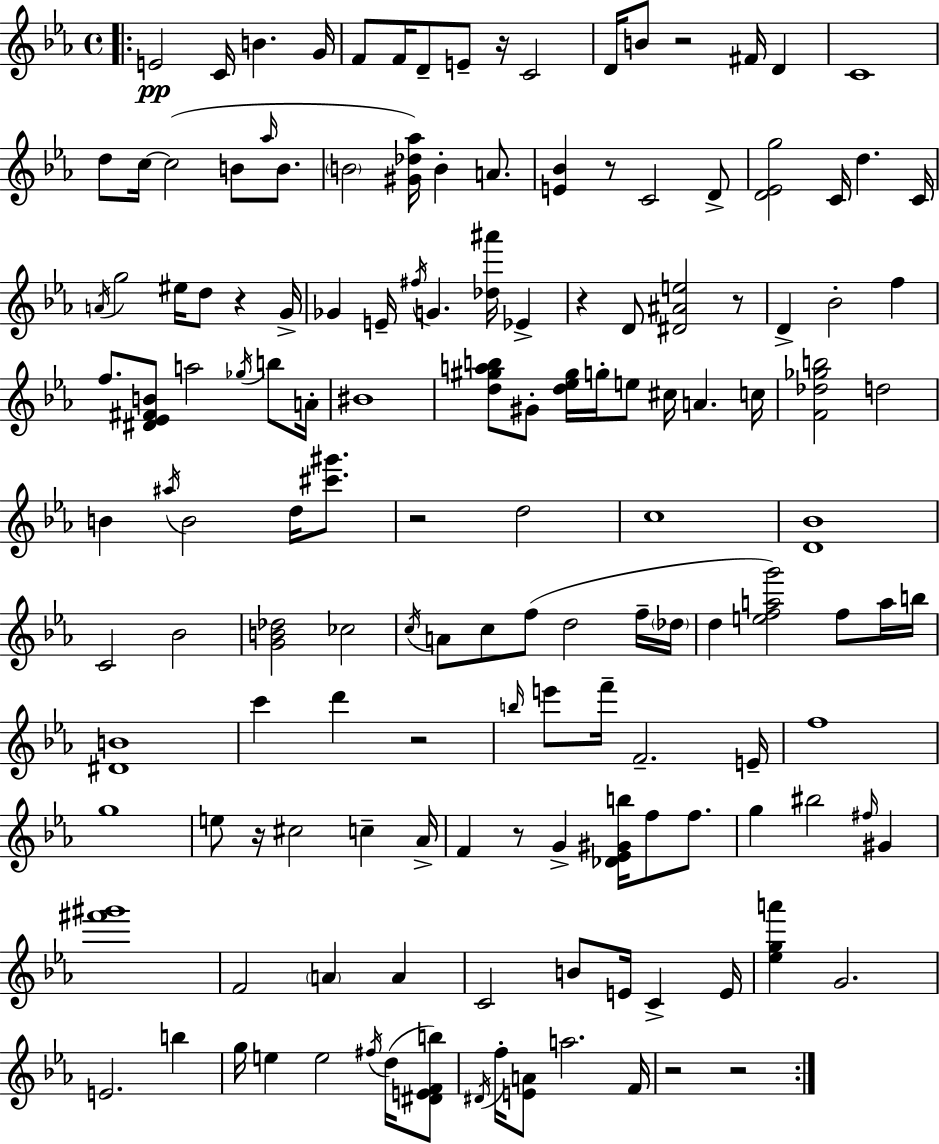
X:1
T:
M:C
L:1/8
K:Eb
|: !pp!=E4 C/2 =B3 G/2 | F F/2 !tenuto!D !tenuto!=E z/2 C4 | D/2 =B z4 ^F/2 D2 | C8 |
d c/2- (c4 =B {a/2} =B3/2 | =B4 [^G_da]/2) .=B2 =A3/2 | [=EB]2 z C4 !accent!D | [DEg]4 C/2 d3 C/2 |
{/=A/2} g4 ^e/2 d z2 !accent!G/2 | _G2 !tenuto!=E/2 {/^f/2} =G3 [_d^a']/2 !accent!_E2 | z2 D [^D^A=e]4 z | !accent!D2 .B4 f2 |
f3/2 [^DE^F=B] =a4 {/_g/2} =b .=A/2 | ^B8 | [d^g=a=b] .^G [de^g]/2 .=g/2 =e ^c/2 =A3 =c/2 | [F_d_g=b]4 =d4 |
=B2 {/^a/2} =B4 d/2 [^c'^g']3/2 | z4 d4 | c8 | [DB]8 |
C4 B4 | [G=B_d]4 _c4 | {/c/2} =A c (f d4 !tenuto!f/2 _d/2 | d2 [=ef=ag']4) f =a/2 =b/2 |
[^D=B]8 | c'2 d'2 z4 | {=b/2} =e' !tenuto!f'/2 !tenuto!F6 !tenuto!=E/2 | f8 |
g8 | =e z/2 ^c4 !tenuto!=c2 !accent!A/2 | F2 z !accent!G2 [_DE^G=b]/2 f f3/2 | g2 ^b4 {^f/2} ^G2 |
[^f'^g']8 | F4 =A2 =A2 | C4 =B =E/2 !accent!C2 =E/2 | [eg=a']2 G6 |
=E6 =b2 | g/2 =e2 =e4 {/^f/2} (d/2 [^D=E=F=b]) | {/^D/2} .f/2 [=E=A] =a6 F/2 | z4 z4 :|